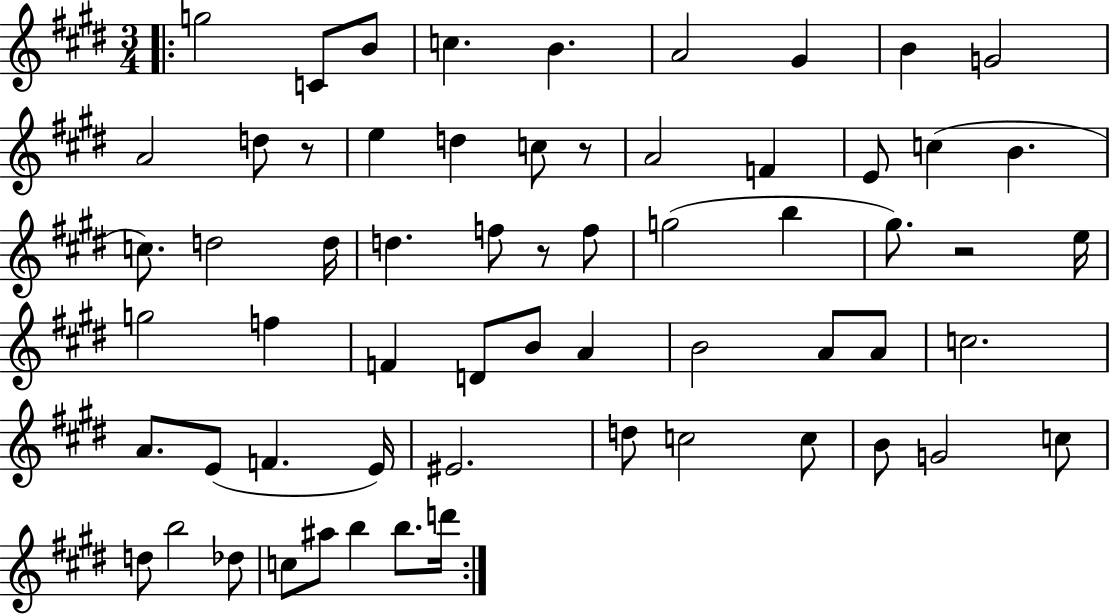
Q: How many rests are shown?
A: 4